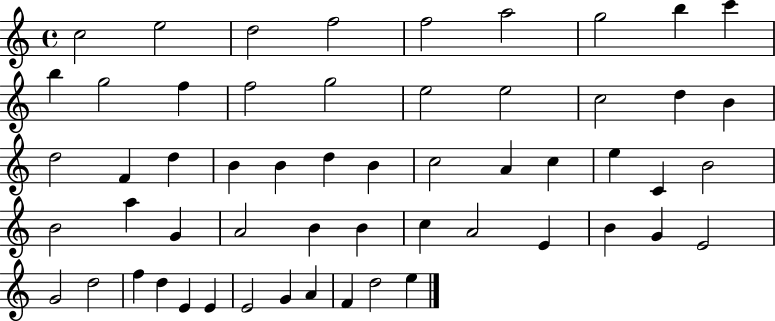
{
  \clef treble
  \time 4/4
  \defaultTimeSignature
  \key c \major
  c''2 e''2 | d''2 f''2 | f''2 a''2 | g''2 b''4 c'''4 | \break b''4 g''2 f''4 | f''2 g''2 | e''2 e''2 | c''2 d''4 b'4 | \break d''2 f'4 d''4 | b'4 b'4 d''4 b'4 | c''2 a'4 c''4 | e''4 c'4 b'2 | \break b'2 a''4 g'4 | a'2 b'4 b'4 | c''4 a'2 e'4 | b'4 g'4 e'2 | \break g'2 d''2 | f''4 d''4 e'4 e'4 | e'2 g'4 a'4 | f'4 d''2 e''4 | \break \bar "|."
}